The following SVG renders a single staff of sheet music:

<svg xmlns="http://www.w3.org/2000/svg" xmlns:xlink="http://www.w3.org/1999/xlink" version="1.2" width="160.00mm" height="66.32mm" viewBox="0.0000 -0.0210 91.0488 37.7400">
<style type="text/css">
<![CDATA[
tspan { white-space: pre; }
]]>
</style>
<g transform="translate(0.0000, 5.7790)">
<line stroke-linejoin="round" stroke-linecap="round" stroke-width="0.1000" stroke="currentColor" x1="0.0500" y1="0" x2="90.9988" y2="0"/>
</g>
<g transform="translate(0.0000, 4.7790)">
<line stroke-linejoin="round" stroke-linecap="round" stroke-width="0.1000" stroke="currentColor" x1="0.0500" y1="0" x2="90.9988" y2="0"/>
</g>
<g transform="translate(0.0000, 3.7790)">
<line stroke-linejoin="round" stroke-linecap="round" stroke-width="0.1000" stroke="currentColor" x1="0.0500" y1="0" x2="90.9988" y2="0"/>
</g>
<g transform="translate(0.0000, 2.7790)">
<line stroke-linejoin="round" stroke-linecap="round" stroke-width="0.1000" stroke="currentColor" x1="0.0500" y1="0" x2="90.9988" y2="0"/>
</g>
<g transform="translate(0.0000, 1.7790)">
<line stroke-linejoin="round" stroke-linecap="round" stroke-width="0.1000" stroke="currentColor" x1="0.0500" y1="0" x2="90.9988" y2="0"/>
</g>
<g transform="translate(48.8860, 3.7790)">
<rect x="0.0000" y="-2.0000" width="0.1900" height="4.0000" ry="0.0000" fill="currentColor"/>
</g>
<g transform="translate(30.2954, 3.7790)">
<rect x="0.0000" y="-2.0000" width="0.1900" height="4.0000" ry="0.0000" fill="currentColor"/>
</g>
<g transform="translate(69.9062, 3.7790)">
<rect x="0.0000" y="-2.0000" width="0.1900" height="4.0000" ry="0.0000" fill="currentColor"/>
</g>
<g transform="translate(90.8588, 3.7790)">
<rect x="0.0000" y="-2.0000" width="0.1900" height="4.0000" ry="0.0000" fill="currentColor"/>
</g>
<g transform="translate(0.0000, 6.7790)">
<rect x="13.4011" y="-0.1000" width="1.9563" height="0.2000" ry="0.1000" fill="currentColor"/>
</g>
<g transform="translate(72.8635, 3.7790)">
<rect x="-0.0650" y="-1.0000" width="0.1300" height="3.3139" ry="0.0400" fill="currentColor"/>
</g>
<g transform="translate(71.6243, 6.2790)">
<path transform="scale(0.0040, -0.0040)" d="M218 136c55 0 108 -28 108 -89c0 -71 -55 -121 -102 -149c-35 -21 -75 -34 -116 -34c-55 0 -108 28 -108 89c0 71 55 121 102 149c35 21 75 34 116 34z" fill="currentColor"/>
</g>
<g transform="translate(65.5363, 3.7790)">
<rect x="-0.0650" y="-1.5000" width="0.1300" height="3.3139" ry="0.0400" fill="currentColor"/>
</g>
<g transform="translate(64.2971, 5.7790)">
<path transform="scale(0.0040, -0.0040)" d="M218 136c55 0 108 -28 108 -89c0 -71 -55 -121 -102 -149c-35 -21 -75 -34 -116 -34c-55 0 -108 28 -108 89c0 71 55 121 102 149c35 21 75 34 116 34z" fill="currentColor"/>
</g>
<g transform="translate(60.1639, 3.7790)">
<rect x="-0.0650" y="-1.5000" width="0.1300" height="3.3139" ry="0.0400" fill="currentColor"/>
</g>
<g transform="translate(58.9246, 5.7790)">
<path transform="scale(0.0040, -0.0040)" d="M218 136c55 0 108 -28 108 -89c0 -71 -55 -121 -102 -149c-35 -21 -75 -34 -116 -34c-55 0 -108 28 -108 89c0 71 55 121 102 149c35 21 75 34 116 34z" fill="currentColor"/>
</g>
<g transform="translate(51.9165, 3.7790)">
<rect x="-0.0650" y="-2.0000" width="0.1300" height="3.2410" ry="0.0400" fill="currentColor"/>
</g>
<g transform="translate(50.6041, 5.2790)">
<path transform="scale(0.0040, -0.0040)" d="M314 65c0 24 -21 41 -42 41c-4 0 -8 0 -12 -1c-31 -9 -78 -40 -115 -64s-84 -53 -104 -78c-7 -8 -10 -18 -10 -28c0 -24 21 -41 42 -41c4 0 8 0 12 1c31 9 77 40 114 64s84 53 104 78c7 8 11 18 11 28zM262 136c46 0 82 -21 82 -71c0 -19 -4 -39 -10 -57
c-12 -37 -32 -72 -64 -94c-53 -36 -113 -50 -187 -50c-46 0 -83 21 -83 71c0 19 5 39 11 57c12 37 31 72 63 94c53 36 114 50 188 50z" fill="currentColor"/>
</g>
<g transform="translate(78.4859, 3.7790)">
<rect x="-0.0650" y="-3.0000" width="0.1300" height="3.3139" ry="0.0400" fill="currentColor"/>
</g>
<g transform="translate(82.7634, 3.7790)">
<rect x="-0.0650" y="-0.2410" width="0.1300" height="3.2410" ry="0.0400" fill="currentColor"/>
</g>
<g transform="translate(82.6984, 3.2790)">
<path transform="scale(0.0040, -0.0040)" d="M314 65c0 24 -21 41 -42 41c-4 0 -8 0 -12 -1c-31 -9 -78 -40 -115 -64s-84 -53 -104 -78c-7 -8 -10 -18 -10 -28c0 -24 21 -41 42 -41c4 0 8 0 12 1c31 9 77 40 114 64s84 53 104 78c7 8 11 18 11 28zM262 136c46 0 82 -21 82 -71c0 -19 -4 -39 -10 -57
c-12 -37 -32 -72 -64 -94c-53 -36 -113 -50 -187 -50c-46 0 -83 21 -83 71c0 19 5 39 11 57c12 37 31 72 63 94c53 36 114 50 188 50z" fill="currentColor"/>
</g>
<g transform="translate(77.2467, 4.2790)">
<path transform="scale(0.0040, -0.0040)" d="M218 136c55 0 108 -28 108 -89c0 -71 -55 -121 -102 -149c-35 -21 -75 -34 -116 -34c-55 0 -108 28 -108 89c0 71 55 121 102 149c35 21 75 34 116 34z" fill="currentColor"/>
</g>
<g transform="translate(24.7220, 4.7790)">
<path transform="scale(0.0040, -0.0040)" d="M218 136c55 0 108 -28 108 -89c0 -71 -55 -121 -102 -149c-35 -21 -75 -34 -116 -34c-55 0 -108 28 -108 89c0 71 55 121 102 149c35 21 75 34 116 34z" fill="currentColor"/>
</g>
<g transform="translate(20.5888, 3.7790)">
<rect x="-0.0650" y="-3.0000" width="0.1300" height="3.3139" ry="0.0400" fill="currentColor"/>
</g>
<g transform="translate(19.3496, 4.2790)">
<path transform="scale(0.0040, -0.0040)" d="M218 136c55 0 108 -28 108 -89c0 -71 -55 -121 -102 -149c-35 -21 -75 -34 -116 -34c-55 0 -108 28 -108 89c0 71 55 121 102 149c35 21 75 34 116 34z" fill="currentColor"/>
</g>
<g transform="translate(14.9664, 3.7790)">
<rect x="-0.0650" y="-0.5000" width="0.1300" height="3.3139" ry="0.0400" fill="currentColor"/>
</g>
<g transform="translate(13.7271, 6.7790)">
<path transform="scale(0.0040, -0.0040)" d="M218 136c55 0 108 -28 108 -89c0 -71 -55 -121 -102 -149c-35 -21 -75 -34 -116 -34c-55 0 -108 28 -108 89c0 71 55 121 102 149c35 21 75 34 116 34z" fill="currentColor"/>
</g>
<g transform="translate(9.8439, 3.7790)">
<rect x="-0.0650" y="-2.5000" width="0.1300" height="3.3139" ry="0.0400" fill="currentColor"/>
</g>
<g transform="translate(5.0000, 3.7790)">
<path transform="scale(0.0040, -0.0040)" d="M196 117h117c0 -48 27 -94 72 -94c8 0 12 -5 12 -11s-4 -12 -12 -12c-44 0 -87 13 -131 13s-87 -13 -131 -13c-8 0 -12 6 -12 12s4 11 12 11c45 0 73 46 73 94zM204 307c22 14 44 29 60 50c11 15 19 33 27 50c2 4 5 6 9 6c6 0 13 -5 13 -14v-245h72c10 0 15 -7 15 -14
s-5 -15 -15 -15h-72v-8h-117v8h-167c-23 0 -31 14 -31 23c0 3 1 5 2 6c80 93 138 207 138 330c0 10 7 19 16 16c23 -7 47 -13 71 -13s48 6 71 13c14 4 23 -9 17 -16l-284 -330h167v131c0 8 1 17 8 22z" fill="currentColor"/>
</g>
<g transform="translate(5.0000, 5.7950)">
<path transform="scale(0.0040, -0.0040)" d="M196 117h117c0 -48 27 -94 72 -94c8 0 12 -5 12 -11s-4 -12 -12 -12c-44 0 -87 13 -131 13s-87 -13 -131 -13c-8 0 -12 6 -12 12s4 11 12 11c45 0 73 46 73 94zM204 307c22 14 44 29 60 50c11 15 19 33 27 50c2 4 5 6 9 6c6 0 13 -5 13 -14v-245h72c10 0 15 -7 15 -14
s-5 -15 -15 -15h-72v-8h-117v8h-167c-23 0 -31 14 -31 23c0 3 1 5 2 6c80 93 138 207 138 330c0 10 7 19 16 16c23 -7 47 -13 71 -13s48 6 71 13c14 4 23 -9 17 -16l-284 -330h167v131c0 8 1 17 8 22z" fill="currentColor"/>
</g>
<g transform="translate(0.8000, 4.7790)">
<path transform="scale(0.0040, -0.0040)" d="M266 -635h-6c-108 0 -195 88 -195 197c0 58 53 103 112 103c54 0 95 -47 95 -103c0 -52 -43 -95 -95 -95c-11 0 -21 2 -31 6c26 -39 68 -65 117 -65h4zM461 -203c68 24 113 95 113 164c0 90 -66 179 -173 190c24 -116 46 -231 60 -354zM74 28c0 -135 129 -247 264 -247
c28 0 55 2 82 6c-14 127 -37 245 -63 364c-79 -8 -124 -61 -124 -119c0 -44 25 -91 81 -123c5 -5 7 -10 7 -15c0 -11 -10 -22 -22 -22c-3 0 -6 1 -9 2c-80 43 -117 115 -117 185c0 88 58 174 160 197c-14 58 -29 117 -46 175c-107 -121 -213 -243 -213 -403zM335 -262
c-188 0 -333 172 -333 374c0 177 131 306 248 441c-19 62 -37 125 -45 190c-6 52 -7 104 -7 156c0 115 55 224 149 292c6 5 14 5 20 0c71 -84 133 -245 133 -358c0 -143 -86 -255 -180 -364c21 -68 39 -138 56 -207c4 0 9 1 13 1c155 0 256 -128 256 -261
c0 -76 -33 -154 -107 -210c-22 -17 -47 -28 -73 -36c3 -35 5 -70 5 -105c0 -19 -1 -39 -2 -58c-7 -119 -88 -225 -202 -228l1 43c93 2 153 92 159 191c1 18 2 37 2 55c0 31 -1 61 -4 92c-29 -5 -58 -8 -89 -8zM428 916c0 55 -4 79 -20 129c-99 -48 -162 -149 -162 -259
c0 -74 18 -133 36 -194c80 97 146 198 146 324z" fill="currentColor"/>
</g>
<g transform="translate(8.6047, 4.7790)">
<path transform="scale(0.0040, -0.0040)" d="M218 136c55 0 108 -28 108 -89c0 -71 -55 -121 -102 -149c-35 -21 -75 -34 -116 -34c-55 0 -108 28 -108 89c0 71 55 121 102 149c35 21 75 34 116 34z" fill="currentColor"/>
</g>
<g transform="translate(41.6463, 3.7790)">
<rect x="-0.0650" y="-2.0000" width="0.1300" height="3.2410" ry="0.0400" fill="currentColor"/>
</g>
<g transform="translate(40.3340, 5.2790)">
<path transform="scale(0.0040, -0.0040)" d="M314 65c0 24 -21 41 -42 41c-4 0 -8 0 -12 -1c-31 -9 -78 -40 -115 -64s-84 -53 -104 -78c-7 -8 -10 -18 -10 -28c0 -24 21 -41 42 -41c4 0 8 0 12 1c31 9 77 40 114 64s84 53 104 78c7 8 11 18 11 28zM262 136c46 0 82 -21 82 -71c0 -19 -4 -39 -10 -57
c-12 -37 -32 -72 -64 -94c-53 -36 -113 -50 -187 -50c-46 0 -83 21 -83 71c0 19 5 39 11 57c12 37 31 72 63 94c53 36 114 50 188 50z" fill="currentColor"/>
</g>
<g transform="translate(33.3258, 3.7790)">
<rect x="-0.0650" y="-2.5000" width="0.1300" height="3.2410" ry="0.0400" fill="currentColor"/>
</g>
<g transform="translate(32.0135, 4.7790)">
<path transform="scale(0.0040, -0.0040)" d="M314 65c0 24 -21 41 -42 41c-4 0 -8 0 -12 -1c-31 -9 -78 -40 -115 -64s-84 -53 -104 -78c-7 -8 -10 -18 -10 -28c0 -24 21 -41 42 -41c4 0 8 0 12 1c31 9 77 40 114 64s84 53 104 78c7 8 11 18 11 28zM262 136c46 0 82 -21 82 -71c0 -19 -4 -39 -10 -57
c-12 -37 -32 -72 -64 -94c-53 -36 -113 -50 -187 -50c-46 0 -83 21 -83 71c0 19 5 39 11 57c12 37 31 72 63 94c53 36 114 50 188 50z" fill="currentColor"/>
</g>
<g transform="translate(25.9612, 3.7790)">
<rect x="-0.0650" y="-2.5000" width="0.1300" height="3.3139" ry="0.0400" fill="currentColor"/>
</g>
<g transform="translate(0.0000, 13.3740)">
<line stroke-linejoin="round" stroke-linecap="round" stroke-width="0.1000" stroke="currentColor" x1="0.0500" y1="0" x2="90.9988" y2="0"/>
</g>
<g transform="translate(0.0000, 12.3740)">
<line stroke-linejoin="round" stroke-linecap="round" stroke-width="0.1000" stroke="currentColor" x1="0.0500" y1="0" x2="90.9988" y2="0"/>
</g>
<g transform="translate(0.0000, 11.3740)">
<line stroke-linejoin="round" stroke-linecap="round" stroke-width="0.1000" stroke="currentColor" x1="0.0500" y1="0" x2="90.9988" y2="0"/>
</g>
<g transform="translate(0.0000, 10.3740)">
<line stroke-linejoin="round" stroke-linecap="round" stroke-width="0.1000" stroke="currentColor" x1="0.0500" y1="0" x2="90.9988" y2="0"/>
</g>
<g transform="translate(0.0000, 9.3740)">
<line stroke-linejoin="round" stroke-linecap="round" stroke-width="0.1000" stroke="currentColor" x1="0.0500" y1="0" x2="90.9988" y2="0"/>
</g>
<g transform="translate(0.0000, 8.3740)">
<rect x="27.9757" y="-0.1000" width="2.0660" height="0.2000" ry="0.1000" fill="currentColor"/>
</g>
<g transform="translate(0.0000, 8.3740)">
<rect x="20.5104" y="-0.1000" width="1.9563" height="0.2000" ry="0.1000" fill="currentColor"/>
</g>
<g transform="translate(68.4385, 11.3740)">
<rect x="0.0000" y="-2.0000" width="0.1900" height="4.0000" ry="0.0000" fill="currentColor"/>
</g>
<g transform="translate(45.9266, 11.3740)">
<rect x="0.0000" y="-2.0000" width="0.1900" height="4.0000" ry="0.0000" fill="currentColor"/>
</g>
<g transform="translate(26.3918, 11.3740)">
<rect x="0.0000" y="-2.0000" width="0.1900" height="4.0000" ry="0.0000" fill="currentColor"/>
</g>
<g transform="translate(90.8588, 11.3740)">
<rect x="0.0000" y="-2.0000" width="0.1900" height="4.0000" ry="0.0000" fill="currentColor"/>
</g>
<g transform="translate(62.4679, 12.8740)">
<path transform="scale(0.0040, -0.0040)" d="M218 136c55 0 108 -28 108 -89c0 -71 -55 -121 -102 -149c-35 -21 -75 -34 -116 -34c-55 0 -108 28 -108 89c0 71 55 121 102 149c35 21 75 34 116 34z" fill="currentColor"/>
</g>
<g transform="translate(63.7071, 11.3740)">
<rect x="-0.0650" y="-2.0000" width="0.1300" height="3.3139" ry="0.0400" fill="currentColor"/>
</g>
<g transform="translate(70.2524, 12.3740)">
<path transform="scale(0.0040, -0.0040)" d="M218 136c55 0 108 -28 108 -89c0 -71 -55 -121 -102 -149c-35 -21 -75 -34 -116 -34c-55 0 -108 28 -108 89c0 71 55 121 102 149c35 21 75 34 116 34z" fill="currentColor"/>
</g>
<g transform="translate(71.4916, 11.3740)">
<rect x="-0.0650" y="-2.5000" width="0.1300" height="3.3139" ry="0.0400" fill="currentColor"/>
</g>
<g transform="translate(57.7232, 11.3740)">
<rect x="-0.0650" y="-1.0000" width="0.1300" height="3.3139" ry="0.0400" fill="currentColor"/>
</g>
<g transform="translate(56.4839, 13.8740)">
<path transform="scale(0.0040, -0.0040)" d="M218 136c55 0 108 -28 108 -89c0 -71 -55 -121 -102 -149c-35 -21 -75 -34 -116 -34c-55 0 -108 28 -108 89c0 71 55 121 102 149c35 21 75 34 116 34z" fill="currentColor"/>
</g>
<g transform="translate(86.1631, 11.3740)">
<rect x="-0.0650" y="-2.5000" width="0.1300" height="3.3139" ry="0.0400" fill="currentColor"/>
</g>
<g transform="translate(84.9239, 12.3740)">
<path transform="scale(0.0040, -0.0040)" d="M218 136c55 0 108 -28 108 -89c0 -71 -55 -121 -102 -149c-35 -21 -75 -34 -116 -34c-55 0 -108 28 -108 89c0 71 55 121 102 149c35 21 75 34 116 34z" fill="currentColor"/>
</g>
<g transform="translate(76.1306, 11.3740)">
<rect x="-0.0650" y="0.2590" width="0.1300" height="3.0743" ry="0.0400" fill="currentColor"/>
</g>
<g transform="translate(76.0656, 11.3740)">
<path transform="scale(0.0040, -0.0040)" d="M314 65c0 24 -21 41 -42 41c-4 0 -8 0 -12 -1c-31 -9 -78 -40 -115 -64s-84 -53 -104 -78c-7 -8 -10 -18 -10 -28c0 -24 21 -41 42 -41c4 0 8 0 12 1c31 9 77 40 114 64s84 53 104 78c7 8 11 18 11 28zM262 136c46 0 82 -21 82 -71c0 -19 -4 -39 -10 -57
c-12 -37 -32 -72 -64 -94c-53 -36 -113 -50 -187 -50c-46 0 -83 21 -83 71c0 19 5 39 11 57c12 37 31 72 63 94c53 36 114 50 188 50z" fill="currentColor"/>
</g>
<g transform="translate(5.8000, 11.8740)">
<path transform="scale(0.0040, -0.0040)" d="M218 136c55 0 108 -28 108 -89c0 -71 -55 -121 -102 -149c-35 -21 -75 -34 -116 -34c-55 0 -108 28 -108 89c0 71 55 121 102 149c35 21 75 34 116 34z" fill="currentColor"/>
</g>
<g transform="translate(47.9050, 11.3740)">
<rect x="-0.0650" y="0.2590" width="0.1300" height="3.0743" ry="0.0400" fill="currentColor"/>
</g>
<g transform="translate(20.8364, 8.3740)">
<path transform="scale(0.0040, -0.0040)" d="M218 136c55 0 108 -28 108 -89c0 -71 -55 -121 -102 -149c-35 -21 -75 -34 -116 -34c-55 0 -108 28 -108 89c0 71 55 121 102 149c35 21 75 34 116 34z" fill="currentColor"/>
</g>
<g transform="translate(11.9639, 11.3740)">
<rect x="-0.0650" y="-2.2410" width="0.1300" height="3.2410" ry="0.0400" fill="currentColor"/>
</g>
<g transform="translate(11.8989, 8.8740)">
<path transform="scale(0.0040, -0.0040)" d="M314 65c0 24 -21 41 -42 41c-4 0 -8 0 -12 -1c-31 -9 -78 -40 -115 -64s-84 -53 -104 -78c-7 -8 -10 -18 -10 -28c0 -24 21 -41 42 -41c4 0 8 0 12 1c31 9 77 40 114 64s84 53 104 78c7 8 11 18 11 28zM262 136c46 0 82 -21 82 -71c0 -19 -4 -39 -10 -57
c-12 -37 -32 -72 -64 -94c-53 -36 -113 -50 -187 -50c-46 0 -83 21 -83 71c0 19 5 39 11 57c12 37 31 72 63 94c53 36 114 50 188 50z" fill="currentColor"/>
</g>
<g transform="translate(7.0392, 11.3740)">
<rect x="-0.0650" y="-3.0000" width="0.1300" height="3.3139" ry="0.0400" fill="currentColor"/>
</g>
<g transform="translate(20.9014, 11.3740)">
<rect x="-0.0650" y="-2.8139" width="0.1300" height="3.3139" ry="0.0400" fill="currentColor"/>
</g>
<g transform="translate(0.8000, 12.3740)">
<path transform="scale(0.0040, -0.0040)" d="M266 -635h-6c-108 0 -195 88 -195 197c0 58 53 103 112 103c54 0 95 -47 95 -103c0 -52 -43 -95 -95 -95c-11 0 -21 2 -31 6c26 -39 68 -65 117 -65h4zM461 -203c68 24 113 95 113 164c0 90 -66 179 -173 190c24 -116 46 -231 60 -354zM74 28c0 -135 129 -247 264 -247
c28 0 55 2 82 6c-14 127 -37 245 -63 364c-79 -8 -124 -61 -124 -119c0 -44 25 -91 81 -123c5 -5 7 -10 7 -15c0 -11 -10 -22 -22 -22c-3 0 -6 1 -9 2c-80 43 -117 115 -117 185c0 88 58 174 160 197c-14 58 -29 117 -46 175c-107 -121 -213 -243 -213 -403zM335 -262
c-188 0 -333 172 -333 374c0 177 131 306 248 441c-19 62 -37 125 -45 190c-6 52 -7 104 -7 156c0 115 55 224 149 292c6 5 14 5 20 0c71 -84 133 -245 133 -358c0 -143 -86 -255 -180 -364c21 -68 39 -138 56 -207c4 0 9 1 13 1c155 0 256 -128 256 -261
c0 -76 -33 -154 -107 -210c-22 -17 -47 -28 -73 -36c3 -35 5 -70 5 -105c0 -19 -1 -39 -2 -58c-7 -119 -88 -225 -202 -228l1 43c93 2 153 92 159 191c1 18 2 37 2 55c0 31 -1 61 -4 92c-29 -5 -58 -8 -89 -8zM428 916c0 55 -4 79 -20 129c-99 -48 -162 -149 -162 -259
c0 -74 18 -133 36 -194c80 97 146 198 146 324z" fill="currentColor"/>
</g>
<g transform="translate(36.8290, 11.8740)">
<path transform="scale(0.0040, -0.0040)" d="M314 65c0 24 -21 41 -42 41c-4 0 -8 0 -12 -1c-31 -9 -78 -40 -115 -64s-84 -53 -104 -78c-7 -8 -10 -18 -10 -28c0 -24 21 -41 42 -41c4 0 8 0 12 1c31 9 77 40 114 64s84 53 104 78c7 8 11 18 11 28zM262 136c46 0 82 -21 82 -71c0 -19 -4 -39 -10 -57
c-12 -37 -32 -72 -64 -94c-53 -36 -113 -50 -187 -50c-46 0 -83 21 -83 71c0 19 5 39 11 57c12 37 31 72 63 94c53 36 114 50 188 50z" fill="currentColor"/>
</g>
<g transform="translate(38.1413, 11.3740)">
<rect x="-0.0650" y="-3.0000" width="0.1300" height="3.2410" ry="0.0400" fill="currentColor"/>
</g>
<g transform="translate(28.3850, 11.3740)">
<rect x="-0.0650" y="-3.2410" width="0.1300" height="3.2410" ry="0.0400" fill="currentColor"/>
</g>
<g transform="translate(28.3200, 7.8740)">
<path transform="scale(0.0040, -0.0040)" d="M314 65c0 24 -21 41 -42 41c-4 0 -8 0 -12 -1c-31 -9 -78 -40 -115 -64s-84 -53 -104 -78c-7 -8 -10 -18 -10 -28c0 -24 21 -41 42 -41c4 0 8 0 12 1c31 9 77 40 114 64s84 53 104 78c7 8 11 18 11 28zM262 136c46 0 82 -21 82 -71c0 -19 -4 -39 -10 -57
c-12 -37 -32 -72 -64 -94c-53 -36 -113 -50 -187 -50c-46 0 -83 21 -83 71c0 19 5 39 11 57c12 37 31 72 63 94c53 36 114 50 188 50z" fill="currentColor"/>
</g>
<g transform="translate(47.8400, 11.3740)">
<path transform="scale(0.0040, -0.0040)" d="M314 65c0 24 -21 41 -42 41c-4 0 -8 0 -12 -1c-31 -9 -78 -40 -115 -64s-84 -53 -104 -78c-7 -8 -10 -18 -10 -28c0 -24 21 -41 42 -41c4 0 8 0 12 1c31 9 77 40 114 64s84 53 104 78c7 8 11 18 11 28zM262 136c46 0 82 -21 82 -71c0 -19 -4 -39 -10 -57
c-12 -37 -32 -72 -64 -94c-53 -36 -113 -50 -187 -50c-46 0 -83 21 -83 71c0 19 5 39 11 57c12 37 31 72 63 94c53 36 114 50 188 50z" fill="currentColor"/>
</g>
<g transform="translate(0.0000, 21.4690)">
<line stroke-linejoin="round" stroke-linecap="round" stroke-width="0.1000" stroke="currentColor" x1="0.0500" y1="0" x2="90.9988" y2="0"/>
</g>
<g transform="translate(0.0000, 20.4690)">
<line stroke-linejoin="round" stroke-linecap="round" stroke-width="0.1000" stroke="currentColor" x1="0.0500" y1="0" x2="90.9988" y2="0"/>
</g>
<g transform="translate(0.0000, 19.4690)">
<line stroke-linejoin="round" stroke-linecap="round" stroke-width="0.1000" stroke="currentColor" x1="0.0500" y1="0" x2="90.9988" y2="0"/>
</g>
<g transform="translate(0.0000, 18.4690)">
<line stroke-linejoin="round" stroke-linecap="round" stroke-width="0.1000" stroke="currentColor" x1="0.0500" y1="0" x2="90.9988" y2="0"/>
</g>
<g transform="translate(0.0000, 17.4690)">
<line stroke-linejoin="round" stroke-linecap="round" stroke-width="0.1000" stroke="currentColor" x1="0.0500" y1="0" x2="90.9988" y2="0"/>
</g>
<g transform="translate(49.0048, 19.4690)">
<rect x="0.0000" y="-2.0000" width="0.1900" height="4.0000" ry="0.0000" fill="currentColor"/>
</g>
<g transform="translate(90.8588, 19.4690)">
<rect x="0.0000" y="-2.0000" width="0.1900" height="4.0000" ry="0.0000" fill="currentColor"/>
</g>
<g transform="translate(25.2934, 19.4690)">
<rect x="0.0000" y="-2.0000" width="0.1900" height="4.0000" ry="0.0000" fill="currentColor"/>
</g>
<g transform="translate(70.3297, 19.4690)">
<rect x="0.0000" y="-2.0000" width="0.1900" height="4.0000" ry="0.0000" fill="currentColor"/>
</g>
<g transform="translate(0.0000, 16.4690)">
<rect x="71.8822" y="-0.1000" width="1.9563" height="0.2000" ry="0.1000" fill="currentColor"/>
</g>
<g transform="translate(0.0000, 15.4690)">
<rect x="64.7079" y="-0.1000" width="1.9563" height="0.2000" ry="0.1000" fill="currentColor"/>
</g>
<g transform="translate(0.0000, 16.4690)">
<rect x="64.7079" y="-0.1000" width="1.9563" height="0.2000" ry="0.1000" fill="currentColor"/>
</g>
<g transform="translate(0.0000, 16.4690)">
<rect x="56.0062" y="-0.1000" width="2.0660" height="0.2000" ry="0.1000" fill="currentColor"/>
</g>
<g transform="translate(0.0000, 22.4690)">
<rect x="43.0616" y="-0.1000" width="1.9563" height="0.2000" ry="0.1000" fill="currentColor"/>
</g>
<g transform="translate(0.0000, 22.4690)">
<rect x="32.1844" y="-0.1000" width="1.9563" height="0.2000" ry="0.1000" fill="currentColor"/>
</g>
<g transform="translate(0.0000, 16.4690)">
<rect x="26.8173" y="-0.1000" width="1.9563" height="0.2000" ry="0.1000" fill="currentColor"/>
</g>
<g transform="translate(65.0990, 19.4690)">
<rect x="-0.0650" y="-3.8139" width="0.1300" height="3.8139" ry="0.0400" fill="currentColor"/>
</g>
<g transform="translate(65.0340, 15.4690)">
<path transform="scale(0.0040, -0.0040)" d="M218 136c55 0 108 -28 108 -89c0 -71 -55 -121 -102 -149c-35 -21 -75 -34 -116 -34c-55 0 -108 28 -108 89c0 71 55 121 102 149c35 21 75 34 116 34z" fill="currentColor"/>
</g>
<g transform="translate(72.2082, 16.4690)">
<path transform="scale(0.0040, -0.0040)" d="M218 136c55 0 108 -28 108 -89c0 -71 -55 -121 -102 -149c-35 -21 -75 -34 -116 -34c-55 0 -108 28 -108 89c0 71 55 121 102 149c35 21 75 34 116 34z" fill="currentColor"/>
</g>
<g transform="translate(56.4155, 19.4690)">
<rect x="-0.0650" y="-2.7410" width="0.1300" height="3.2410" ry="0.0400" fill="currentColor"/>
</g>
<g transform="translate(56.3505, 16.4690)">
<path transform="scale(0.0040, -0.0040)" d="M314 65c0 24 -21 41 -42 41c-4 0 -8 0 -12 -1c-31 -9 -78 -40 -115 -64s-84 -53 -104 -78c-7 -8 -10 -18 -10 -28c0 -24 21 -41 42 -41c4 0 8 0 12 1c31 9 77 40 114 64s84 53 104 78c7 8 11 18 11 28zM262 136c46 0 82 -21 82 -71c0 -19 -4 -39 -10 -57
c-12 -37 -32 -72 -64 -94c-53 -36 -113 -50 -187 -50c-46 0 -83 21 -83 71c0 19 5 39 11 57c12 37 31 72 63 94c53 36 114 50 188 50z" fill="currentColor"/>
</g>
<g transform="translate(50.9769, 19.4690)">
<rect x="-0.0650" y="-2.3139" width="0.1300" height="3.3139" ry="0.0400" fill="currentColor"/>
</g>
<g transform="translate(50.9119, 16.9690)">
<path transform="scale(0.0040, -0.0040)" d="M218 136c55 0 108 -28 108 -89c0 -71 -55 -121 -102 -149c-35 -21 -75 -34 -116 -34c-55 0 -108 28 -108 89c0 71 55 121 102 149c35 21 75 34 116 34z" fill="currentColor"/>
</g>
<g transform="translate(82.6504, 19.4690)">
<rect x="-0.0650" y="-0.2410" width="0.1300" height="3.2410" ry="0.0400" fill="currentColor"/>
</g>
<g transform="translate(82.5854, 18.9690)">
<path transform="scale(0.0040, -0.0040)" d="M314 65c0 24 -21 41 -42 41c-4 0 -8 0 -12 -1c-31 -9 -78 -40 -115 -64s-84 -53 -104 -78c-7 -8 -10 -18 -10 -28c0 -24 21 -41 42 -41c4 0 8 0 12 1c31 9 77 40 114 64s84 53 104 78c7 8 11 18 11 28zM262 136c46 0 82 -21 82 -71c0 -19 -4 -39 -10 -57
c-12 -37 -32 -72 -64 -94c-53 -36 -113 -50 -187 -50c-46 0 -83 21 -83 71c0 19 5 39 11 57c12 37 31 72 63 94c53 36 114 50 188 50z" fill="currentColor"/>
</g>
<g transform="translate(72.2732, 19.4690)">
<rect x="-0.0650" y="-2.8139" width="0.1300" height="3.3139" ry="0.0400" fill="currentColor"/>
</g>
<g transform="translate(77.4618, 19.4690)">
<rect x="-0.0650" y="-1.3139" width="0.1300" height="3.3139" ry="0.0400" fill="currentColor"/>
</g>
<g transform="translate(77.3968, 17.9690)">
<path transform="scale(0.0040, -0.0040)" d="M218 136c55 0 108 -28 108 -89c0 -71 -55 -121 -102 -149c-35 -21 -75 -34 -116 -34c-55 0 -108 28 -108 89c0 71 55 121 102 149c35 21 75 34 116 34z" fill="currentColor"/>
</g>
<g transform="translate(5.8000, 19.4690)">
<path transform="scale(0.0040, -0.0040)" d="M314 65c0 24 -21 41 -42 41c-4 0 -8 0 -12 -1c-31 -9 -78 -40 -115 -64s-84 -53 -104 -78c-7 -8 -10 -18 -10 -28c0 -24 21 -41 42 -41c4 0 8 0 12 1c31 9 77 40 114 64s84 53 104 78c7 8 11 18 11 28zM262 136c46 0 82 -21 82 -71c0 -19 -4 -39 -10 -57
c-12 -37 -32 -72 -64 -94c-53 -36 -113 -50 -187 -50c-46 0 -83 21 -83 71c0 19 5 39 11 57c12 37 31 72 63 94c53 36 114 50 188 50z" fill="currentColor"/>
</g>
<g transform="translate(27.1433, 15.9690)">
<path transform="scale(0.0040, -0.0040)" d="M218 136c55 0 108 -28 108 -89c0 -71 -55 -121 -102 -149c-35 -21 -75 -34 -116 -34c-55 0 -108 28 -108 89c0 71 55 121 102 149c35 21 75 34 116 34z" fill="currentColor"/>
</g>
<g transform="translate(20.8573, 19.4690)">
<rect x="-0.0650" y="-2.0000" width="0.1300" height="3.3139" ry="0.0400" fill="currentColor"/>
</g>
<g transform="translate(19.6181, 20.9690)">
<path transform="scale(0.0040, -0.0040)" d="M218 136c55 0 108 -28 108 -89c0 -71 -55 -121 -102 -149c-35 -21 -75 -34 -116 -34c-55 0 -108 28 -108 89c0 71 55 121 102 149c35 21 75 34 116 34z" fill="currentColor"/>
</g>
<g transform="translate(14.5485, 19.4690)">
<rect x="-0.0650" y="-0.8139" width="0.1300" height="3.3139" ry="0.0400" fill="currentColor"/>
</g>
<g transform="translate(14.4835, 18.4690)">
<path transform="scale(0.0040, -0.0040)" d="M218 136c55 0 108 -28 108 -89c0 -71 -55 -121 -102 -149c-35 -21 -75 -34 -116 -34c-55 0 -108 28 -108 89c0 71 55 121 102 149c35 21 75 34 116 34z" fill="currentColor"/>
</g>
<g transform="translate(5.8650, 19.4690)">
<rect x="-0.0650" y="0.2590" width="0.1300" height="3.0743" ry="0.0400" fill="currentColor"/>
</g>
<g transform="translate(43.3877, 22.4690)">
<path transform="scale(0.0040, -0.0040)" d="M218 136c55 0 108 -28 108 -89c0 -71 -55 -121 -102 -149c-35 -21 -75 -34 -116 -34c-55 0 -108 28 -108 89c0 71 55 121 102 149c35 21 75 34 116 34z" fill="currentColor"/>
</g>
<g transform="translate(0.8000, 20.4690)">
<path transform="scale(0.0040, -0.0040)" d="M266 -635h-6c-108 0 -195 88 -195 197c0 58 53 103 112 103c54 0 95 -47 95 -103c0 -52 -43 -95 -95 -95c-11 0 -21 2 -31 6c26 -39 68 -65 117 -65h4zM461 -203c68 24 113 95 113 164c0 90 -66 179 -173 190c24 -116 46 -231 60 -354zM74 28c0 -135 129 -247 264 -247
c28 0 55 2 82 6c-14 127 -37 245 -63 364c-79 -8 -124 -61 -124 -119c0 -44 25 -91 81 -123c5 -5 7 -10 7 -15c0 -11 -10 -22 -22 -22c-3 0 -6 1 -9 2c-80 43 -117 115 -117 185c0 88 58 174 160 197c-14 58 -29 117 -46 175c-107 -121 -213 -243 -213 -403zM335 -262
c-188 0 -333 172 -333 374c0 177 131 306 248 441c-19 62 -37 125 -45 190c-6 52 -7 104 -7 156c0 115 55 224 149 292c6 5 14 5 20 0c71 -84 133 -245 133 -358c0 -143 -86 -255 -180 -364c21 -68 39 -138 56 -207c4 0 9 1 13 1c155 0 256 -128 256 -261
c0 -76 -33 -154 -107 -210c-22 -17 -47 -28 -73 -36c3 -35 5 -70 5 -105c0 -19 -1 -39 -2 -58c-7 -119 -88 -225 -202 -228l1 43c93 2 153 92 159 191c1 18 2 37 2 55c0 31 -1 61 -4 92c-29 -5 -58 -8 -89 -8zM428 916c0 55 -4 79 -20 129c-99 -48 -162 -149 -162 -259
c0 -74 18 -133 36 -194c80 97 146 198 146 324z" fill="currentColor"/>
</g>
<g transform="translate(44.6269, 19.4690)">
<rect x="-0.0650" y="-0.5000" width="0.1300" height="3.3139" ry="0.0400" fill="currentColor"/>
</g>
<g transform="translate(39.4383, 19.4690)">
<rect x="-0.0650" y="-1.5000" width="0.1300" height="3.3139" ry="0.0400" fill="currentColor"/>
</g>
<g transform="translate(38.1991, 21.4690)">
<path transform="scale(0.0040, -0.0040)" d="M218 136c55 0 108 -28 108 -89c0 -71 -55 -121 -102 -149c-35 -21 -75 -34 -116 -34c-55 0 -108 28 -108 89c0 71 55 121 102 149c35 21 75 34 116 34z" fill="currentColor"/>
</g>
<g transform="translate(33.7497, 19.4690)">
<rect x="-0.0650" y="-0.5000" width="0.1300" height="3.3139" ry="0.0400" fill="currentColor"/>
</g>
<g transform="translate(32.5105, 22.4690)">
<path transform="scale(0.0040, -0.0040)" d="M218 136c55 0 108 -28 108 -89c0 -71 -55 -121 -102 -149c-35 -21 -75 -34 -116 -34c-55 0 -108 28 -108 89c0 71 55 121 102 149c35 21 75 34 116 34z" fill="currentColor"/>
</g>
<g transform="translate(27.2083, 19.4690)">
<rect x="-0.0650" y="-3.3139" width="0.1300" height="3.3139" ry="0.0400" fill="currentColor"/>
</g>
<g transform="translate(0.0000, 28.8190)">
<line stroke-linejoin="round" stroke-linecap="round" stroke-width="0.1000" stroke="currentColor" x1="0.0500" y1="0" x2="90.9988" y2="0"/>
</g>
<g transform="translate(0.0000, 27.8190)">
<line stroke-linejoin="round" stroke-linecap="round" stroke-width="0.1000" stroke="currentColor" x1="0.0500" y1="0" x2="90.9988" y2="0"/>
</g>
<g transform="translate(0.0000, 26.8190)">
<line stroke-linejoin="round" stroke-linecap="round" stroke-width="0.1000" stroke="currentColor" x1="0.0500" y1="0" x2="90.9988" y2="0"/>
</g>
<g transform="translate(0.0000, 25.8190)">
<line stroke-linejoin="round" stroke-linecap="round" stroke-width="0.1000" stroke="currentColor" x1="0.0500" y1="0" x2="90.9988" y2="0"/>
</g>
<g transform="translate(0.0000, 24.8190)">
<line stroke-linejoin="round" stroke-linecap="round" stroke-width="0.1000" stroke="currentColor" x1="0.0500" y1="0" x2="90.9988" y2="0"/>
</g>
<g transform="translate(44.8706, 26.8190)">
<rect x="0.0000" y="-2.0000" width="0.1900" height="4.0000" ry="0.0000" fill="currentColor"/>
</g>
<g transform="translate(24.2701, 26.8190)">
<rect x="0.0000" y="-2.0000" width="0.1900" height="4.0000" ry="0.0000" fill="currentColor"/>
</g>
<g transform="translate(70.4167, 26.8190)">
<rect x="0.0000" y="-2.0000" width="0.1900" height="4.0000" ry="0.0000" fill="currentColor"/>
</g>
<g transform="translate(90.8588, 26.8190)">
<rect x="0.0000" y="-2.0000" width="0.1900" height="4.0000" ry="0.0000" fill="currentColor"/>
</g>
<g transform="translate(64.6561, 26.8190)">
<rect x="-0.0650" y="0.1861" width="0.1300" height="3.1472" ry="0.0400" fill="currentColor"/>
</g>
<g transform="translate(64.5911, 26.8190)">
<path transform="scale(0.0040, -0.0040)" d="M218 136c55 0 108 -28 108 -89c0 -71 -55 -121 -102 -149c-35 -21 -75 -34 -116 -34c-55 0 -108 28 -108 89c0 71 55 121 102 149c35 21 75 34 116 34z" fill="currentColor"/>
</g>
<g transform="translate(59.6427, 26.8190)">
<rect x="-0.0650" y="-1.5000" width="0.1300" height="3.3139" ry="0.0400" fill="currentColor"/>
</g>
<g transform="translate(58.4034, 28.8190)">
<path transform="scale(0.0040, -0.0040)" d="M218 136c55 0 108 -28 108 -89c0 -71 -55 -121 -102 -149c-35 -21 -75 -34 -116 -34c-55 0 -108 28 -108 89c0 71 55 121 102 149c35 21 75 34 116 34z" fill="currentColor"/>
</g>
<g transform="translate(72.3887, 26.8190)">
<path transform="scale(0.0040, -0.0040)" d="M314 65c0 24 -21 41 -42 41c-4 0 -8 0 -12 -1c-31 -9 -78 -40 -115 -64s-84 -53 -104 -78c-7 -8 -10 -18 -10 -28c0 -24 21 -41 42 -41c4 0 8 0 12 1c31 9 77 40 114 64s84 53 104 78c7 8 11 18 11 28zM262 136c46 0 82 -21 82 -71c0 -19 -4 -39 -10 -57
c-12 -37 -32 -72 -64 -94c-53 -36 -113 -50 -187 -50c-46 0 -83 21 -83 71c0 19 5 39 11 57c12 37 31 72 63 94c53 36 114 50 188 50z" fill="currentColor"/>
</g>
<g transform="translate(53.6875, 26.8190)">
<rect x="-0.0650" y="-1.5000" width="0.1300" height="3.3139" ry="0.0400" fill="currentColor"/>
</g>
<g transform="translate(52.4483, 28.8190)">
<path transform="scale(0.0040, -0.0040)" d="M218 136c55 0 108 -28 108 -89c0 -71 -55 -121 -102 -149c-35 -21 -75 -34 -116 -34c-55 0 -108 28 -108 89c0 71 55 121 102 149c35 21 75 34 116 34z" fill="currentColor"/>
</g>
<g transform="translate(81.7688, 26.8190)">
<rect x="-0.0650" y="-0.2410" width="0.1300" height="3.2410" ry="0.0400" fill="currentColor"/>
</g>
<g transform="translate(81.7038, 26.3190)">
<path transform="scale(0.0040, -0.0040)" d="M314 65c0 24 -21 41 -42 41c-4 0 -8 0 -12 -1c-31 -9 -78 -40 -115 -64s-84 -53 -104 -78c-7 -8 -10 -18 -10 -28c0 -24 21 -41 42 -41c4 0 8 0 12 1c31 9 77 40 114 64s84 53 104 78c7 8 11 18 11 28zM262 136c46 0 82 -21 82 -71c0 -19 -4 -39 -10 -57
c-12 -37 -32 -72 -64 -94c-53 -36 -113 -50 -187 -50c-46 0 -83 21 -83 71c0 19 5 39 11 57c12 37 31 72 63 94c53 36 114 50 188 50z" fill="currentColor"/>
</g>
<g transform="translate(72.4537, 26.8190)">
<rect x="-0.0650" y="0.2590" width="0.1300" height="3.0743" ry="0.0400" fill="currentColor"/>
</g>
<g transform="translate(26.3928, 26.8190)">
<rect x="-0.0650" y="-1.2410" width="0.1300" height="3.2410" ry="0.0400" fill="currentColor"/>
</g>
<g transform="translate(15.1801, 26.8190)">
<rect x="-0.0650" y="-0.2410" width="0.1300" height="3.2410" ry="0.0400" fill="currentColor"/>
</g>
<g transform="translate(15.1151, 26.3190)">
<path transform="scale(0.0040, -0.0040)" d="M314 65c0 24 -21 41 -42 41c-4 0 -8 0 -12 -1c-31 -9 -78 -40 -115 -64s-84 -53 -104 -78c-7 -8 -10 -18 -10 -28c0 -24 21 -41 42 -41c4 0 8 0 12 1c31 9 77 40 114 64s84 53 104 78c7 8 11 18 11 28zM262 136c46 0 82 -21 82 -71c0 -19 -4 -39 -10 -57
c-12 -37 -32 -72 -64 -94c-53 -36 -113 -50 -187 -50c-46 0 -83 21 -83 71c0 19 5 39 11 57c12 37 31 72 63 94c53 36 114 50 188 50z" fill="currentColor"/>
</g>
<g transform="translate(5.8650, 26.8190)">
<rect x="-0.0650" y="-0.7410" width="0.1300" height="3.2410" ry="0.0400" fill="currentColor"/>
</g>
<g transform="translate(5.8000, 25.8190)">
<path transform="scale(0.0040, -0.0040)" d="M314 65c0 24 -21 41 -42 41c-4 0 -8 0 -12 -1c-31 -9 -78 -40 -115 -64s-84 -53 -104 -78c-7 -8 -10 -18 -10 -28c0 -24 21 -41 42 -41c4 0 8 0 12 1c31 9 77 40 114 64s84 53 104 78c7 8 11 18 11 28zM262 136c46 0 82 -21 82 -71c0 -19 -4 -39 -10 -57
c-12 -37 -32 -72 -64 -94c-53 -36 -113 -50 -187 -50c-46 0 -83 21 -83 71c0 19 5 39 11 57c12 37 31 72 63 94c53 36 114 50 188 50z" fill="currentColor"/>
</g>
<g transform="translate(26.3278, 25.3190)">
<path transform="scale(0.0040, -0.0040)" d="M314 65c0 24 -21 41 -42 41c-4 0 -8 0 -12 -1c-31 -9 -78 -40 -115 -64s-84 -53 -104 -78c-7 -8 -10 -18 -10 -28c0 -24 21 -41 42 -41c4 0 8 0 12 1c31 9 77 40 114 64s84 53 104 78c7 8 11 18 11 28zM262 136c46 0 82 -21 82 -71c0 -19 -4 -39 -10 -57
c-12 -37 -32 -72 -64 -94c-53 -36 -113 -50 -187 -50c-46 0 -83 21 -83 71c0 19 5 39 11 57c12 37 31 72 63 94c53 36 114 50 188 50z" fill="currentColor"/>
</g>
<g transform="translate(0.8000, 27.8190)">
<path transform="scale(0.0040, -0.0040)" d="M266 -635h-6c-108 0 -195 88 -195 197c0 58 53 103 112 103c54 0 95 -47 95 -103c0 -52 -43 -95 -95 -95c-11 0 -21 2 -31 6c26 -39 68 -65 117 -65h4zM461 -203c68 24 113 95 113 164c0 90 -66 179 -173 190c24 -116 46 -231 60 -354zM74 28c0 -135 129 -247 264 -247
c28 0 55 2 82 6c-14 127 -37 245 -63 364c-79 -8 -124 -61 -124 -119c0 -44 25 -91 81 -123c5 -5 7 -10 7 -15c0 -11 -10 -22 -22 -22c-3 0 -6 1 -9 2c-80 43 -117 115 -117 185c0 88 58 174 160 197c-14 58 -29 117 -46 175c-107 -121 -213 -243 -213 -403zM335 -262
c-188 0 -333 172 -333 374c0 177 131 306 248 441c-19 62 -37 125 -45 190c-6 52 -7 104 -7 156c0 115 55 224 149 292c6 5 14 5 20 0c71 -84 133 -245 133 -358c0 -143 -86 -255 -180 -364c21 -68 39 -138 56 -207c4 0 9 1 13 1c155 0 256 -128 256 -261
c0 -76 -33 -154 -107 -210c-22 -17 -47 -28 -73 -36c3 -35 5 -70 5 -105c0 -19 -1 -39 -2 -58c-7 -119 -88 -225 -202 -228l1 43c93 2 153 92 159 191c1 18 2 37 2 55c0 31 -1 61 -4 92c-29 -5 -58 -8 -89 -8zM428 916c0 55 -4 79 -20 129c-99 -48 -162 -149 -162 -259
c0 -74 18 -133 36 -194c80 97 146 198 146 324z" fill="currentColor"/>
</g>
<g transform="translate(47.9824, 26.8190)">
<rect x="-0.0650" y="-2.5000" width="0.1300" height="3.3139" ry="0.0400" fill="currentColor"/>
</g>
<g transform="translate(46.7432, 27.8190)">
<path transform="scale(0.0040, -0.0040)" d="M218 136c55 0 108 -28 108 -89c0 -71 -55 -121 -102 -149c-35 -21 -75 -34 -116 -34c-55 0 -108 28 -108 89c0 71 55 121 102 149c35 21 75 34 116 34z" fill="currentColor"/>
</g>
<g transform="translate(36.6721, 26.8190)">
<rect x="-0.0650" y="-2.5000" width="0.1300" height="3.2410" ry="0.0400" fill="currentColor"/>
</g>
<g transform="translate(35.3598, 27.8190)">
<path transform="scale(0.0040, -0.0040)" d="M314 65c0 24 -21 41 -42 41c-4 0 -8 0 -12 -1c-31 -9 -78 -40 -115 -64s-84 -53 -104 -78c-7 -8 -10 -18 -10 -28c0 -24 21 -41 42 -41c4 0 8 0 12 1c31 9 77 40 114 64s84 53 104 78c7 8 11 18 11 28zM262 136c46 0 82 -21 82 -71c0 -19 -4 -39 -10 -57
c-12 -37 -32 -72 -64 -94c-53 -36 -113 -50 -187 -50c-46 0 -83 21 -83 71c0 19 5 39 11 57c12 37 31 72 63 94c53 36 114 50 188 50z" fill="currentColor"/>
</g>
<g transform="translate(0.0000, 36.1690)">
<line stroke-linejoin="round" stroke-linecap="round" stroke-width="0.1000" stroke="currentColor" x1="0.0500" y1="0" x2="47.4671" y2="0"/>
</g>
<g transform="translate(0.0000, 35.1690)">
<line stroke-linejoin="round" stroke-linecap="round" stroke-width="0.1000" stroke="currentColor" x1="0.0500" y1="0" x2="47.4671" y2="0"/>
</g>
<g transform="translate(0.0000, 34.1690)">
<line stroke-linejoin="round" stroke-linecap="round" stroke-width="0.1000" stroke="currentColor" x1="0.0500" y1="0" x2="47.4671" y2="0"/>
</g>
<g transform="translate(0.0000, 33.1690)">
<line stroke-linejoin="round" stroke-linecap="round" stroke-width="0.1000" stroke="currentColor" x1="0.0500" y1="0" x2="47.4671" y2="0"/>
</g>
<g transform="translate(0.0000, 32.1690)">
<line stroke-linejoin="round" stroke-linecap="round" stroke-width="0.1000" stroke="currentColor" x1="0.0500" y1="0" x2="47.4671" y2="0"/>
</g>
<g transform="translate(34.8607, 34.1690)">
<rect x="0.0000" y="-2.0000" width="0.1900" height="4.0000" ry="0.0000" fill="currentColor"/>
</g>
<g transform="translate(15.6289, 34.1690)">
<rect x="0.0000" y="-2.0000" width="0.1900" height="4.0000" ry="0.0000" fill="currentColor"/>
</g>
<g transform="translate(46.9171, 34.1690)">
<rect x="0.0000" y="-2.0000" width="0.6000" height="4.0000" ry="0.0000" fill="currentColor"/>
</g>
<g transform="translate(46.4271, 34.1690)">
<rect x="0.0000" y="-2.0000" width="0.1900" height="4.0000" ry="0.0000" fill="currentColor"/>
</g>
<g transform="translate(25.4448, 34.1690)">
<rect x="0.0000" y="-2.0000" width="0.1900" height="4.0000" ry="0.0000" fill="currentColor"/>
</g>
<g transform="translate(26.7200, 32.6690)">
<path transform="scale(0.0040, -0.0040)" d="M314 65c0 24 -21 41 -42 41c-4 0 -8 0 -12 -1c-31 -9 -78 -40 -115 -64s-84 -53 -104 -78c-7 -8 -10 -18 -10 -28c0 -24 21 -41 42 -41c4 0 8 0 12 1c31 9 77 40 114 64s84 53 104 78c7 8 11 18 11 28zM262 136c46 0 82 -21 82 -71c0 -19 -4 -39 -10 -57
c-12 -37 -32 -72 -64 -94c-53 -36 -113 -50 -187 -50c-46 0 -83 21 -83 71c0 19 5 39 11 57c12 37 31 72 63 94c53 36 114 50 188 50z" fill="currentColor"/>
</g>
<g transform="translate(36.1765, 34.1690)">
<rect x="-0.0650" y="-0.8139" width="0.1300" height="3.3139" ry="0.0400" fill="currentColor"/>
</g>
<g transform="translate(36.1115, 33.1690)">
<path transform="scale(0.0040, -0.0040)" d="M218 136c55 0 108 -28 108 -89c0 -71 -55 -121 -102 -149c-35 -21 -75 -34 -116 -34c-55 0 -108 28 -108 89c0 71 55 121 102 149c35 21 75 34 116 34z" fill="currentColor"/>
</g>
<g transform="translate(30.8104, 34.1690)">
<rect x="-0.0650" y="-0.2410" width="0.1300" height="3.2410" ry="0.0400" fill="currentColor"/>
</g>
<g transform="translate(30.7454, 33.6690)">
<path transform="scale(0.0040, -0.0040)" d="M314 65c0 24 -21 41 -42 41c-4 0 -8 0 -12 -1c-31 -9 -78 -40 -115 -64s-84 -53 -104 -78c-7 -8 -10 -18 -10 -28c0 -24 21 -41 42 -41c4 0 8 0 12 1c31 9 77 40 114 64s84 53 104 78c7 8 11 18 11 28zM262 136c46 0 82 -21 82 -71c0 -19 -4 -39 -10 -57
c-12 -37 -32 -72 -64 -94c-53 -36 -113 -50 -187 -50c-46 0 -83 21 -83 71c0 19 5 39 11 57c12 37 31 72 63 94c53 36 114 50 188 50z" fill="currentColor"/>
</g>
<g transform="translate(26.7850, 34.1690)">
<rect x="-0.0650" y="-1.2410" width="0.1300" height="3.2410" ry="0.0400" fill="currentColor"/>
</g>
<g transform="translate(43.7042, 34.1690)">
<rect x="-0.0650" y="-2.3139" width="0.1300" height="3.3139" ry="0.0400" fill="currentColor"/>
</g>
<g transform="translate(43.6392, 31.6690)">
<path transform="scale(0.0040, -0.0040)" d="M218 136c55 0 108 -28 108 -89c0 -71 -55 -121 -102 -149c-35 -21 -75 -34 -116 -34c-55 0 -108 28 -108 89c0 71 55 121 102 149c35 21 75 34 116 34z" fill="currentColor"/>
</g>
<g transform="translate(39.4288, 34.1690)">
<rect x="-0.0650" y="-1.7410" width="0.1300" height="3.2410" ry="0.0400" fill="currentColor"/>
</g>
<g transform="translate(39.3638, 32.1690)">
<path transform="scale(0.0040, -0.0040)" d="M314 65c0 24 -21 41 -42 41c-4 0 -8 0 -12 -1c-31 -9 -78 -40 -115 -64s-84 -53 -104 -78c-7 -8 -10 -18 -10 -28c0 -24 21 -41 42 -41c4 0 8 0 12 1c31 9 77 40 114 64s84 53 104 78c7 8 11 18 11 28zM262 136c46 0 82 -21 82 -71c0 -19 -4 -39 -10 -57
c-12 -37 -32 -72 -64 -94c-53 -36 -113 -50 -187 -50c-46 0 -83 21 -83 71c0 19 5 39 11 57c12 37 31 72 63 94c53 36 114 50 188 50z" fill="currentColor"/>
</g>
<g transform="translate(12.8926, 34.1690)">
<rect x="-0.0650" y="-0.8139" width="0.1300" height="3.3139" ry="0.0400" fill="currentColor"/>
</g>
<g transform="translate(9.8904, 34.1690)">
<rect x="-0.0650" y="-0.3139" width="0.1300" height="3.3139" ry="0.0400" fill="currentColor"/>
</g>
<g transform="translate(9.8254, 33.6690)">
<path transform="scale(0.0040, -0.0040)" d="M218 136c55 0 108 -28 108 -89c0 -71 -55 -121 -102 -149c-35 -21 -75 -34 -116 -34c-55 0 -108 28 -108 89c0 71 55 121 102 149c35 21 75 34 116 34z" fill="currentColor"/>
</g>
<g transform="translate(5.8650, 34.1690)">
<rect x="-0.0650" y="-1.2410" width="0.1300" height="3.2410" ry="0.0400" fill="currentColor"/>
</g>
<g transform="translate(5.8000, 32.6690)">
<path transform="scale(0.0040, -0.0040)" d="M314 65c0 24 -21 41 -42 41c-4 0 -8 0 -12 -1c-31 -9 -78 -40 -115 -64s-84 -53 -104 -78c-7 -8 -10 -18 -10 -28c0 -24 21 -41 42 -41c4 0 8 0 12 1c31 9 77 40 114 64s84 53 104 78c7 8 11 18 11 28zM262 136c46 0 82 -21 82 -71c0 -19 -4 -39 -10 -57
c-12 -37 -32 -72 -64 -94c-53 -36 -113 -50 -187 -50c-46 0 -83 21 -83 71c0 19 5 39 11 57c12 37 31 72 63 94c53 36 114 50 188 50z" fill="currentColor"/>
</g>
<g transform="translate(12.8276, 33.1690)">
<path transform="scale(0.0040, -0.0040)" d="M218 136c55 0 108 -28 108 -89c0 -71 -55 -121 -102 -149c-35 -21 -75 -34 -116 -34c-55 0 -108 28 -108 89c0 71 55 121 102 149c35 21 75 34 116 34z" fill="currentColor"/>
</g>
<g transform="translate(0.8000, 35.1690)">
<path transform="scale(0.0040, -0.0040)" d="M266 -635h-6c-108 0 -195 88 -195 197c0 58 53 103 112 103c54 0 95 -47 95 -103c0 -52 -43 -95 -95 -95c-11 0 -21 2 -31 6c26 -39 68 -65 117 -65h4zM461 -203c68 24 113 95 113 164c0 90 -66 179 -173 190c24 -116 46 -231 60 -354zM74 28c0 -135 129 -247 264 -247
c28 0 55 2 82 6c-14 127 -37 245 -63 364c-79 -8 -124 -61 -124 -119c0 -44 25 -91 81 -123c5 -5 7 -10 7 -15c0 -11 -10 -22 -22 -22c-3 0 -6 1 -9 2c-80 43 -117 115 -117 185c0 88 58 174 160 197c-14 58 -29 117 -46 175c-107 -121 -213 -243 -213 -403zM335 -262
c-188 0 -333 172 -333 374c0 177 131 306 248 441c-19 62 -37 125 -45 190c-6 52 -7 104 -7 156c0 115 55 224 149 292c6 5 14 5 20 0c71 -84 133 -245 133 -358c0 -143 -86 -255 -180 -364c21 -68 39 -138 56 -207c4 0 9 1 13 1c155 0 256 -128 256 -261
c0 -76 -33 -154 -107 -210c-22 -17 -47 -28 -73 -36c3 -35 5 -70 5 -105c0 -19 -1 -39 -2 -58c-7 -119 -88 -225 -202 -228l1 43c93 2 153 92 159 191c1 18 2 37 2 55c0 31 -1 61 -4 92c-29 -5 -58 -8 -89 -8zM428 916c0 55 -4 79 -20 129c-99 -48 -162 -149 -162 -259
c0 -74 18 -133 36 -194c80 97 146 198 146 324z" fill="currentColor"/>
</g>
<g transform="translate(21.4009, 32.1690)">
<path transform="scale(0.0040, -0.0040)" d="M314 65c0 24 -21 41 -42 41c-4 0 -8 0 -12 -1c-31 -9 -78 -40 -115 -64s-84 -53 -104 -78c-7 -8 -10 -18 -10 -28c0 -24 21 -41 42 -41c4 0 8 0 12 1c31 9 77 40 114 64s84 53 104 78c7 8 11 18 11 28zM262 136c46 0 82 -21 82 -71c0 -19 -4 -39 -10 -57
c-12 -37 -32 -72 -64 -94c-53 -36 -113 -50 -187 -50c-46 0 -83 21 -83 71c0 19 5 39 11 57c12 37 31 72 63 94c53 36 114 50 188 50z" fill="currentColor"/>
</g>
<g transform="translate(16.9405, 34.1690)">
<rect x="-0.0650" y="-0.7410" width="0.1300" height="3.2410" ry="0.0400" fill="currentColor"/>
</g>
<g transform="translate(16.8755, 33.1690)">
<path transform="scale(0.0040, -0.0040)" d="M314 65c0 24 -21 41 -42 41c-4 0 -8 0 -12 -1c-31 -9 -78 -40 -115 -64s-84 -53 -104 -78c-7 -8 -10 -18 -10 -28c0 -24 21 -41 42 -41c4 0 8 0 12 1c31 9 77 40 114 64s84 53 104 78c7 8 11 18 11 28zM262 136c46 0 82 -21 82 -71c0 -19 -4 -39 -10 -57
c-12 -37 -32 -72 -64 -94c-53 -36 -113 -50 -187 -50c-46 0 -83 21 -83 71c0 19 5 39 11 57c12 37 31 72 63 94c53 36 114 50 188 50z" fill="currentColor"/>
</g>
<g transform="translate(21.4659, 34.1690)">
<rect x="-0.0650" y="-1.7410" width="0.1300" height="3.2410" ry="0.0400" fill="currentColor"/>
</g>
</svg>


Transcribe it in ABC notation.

X:1
T:
M:4/4
L:1/8
K:C
G2 C2 A2 G2 | G4 F4 | F4 E2 E2 | D2 A2 c4 |
A2 g4 a2 | b4 A4 | B4 D2 F2 | G2 B4 G2 |
B4 d2 F2 | b2 C2 E2 C2 | g2 a4 c'2 | a2 e2 c4 |
d4 c4 | e4 G4 | G2 E2 E2 B2 | B4 c4 |
e4 c2 d2 | d4 f4 | e4 c4 | d2 f4 g2 |]